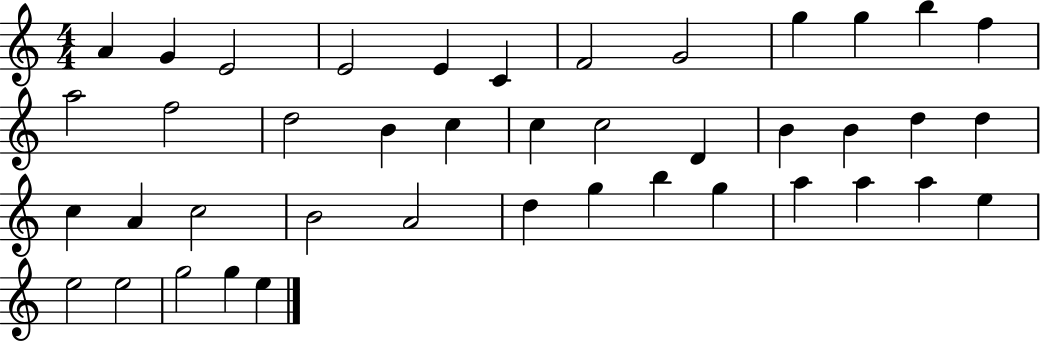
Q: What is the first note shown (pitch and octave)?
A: A4